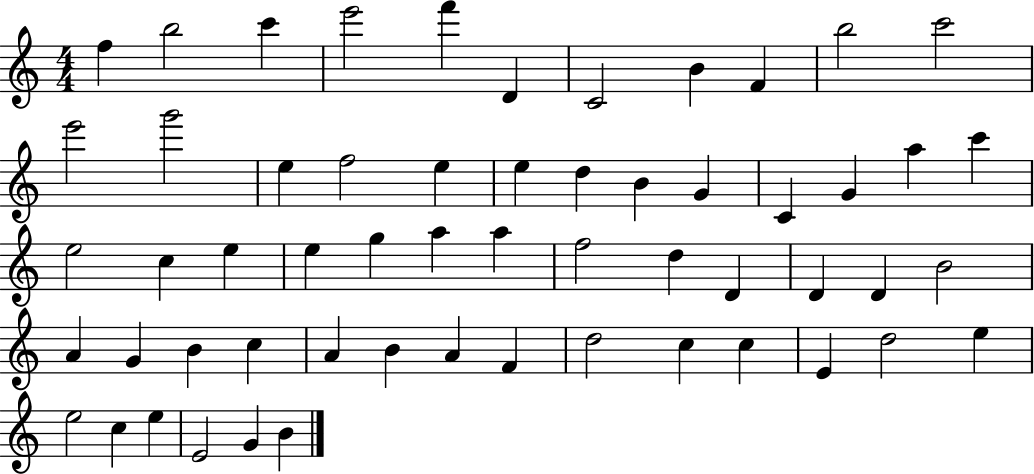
F5/q B5/h C6/q E6/h F6/q D4/q C4/h B4/q F4/q B5/h C6/h E6/h G6/h E5/q F5/h E5/q E5/q D5/q B4/q G4/q C4/q G4/q A5/q C6/q E5/h C5/q E5/q E5/q G5/q A5/q A5/q F5/h D5/q D4/q D4/q D4/q B4/h A4/q G4/q B4/q C5/q A4/q B4/q A4/q F4/q D5/h C5/q C5/q E4/q D5/h E5/q E5/h C5/q E5/q E4/h G4/q B4/q